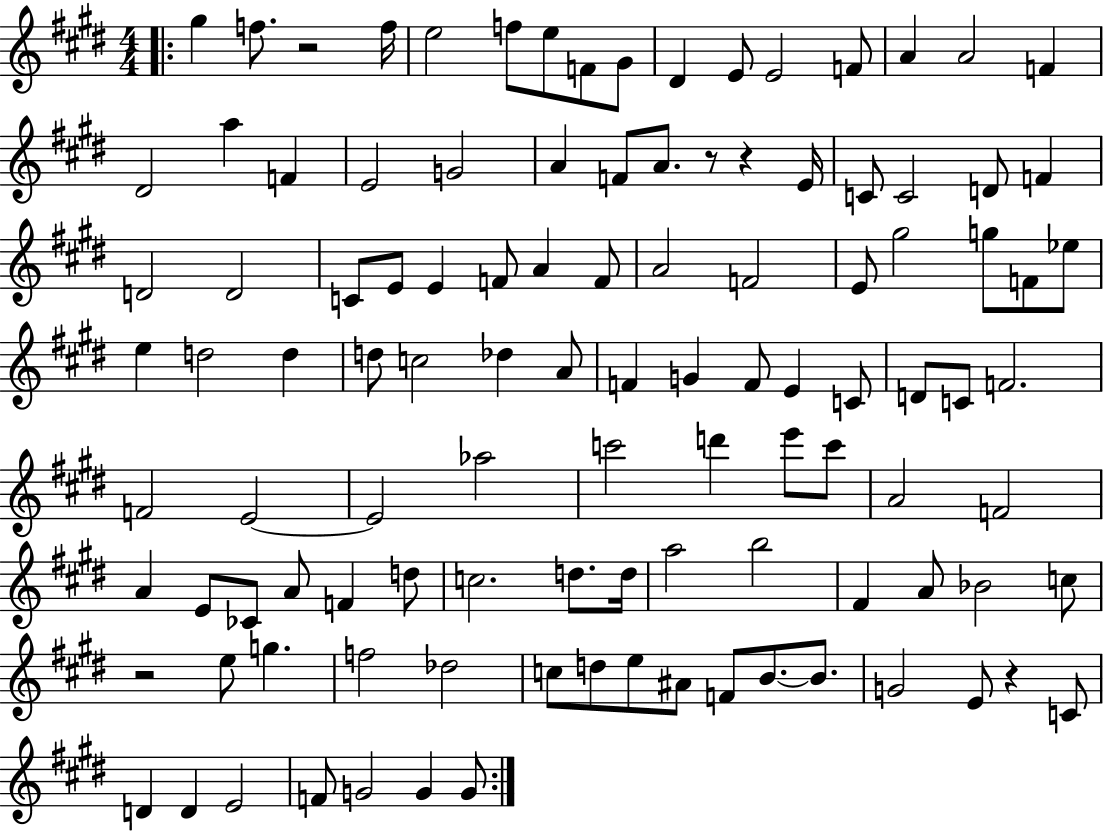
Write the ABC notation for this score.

X:1
T:
M:4/4
L:1/8
K:E
|: g2 =f3/2 z4 =f/2 | e4 =f e =F G | D2 E E4 =F | A2 A4 =F2 |
D4 a2 =F2 | E4 =G4 | A2 =F A3/2 z z2 E/2 | =C =C4 =D =F2 |
=D4 =D4 | =C E E2 =F A2 =F | A4 =F4 | E g4 =g =F _e |
e2 =d4 =d2 | =d =c4 _d2 A | =F2 =G2 =F E2 =C | =D =C =F6 |
=F4 E4- | E4 _a4 | =c'4 =d'2 e' =c' | A4 =F4 |
A2 E _C A =F2 =d | =c6 =d3/2 =d/2 | a4 b4 | F2 A _B4 =c |
z4 e =g3 | =f4 _d4 | =c =d e ^A =F B3/2- B3/2 | =G4 E z2 =C |
=D2 =D2 E4 | =F =G4 =G2 =G :|